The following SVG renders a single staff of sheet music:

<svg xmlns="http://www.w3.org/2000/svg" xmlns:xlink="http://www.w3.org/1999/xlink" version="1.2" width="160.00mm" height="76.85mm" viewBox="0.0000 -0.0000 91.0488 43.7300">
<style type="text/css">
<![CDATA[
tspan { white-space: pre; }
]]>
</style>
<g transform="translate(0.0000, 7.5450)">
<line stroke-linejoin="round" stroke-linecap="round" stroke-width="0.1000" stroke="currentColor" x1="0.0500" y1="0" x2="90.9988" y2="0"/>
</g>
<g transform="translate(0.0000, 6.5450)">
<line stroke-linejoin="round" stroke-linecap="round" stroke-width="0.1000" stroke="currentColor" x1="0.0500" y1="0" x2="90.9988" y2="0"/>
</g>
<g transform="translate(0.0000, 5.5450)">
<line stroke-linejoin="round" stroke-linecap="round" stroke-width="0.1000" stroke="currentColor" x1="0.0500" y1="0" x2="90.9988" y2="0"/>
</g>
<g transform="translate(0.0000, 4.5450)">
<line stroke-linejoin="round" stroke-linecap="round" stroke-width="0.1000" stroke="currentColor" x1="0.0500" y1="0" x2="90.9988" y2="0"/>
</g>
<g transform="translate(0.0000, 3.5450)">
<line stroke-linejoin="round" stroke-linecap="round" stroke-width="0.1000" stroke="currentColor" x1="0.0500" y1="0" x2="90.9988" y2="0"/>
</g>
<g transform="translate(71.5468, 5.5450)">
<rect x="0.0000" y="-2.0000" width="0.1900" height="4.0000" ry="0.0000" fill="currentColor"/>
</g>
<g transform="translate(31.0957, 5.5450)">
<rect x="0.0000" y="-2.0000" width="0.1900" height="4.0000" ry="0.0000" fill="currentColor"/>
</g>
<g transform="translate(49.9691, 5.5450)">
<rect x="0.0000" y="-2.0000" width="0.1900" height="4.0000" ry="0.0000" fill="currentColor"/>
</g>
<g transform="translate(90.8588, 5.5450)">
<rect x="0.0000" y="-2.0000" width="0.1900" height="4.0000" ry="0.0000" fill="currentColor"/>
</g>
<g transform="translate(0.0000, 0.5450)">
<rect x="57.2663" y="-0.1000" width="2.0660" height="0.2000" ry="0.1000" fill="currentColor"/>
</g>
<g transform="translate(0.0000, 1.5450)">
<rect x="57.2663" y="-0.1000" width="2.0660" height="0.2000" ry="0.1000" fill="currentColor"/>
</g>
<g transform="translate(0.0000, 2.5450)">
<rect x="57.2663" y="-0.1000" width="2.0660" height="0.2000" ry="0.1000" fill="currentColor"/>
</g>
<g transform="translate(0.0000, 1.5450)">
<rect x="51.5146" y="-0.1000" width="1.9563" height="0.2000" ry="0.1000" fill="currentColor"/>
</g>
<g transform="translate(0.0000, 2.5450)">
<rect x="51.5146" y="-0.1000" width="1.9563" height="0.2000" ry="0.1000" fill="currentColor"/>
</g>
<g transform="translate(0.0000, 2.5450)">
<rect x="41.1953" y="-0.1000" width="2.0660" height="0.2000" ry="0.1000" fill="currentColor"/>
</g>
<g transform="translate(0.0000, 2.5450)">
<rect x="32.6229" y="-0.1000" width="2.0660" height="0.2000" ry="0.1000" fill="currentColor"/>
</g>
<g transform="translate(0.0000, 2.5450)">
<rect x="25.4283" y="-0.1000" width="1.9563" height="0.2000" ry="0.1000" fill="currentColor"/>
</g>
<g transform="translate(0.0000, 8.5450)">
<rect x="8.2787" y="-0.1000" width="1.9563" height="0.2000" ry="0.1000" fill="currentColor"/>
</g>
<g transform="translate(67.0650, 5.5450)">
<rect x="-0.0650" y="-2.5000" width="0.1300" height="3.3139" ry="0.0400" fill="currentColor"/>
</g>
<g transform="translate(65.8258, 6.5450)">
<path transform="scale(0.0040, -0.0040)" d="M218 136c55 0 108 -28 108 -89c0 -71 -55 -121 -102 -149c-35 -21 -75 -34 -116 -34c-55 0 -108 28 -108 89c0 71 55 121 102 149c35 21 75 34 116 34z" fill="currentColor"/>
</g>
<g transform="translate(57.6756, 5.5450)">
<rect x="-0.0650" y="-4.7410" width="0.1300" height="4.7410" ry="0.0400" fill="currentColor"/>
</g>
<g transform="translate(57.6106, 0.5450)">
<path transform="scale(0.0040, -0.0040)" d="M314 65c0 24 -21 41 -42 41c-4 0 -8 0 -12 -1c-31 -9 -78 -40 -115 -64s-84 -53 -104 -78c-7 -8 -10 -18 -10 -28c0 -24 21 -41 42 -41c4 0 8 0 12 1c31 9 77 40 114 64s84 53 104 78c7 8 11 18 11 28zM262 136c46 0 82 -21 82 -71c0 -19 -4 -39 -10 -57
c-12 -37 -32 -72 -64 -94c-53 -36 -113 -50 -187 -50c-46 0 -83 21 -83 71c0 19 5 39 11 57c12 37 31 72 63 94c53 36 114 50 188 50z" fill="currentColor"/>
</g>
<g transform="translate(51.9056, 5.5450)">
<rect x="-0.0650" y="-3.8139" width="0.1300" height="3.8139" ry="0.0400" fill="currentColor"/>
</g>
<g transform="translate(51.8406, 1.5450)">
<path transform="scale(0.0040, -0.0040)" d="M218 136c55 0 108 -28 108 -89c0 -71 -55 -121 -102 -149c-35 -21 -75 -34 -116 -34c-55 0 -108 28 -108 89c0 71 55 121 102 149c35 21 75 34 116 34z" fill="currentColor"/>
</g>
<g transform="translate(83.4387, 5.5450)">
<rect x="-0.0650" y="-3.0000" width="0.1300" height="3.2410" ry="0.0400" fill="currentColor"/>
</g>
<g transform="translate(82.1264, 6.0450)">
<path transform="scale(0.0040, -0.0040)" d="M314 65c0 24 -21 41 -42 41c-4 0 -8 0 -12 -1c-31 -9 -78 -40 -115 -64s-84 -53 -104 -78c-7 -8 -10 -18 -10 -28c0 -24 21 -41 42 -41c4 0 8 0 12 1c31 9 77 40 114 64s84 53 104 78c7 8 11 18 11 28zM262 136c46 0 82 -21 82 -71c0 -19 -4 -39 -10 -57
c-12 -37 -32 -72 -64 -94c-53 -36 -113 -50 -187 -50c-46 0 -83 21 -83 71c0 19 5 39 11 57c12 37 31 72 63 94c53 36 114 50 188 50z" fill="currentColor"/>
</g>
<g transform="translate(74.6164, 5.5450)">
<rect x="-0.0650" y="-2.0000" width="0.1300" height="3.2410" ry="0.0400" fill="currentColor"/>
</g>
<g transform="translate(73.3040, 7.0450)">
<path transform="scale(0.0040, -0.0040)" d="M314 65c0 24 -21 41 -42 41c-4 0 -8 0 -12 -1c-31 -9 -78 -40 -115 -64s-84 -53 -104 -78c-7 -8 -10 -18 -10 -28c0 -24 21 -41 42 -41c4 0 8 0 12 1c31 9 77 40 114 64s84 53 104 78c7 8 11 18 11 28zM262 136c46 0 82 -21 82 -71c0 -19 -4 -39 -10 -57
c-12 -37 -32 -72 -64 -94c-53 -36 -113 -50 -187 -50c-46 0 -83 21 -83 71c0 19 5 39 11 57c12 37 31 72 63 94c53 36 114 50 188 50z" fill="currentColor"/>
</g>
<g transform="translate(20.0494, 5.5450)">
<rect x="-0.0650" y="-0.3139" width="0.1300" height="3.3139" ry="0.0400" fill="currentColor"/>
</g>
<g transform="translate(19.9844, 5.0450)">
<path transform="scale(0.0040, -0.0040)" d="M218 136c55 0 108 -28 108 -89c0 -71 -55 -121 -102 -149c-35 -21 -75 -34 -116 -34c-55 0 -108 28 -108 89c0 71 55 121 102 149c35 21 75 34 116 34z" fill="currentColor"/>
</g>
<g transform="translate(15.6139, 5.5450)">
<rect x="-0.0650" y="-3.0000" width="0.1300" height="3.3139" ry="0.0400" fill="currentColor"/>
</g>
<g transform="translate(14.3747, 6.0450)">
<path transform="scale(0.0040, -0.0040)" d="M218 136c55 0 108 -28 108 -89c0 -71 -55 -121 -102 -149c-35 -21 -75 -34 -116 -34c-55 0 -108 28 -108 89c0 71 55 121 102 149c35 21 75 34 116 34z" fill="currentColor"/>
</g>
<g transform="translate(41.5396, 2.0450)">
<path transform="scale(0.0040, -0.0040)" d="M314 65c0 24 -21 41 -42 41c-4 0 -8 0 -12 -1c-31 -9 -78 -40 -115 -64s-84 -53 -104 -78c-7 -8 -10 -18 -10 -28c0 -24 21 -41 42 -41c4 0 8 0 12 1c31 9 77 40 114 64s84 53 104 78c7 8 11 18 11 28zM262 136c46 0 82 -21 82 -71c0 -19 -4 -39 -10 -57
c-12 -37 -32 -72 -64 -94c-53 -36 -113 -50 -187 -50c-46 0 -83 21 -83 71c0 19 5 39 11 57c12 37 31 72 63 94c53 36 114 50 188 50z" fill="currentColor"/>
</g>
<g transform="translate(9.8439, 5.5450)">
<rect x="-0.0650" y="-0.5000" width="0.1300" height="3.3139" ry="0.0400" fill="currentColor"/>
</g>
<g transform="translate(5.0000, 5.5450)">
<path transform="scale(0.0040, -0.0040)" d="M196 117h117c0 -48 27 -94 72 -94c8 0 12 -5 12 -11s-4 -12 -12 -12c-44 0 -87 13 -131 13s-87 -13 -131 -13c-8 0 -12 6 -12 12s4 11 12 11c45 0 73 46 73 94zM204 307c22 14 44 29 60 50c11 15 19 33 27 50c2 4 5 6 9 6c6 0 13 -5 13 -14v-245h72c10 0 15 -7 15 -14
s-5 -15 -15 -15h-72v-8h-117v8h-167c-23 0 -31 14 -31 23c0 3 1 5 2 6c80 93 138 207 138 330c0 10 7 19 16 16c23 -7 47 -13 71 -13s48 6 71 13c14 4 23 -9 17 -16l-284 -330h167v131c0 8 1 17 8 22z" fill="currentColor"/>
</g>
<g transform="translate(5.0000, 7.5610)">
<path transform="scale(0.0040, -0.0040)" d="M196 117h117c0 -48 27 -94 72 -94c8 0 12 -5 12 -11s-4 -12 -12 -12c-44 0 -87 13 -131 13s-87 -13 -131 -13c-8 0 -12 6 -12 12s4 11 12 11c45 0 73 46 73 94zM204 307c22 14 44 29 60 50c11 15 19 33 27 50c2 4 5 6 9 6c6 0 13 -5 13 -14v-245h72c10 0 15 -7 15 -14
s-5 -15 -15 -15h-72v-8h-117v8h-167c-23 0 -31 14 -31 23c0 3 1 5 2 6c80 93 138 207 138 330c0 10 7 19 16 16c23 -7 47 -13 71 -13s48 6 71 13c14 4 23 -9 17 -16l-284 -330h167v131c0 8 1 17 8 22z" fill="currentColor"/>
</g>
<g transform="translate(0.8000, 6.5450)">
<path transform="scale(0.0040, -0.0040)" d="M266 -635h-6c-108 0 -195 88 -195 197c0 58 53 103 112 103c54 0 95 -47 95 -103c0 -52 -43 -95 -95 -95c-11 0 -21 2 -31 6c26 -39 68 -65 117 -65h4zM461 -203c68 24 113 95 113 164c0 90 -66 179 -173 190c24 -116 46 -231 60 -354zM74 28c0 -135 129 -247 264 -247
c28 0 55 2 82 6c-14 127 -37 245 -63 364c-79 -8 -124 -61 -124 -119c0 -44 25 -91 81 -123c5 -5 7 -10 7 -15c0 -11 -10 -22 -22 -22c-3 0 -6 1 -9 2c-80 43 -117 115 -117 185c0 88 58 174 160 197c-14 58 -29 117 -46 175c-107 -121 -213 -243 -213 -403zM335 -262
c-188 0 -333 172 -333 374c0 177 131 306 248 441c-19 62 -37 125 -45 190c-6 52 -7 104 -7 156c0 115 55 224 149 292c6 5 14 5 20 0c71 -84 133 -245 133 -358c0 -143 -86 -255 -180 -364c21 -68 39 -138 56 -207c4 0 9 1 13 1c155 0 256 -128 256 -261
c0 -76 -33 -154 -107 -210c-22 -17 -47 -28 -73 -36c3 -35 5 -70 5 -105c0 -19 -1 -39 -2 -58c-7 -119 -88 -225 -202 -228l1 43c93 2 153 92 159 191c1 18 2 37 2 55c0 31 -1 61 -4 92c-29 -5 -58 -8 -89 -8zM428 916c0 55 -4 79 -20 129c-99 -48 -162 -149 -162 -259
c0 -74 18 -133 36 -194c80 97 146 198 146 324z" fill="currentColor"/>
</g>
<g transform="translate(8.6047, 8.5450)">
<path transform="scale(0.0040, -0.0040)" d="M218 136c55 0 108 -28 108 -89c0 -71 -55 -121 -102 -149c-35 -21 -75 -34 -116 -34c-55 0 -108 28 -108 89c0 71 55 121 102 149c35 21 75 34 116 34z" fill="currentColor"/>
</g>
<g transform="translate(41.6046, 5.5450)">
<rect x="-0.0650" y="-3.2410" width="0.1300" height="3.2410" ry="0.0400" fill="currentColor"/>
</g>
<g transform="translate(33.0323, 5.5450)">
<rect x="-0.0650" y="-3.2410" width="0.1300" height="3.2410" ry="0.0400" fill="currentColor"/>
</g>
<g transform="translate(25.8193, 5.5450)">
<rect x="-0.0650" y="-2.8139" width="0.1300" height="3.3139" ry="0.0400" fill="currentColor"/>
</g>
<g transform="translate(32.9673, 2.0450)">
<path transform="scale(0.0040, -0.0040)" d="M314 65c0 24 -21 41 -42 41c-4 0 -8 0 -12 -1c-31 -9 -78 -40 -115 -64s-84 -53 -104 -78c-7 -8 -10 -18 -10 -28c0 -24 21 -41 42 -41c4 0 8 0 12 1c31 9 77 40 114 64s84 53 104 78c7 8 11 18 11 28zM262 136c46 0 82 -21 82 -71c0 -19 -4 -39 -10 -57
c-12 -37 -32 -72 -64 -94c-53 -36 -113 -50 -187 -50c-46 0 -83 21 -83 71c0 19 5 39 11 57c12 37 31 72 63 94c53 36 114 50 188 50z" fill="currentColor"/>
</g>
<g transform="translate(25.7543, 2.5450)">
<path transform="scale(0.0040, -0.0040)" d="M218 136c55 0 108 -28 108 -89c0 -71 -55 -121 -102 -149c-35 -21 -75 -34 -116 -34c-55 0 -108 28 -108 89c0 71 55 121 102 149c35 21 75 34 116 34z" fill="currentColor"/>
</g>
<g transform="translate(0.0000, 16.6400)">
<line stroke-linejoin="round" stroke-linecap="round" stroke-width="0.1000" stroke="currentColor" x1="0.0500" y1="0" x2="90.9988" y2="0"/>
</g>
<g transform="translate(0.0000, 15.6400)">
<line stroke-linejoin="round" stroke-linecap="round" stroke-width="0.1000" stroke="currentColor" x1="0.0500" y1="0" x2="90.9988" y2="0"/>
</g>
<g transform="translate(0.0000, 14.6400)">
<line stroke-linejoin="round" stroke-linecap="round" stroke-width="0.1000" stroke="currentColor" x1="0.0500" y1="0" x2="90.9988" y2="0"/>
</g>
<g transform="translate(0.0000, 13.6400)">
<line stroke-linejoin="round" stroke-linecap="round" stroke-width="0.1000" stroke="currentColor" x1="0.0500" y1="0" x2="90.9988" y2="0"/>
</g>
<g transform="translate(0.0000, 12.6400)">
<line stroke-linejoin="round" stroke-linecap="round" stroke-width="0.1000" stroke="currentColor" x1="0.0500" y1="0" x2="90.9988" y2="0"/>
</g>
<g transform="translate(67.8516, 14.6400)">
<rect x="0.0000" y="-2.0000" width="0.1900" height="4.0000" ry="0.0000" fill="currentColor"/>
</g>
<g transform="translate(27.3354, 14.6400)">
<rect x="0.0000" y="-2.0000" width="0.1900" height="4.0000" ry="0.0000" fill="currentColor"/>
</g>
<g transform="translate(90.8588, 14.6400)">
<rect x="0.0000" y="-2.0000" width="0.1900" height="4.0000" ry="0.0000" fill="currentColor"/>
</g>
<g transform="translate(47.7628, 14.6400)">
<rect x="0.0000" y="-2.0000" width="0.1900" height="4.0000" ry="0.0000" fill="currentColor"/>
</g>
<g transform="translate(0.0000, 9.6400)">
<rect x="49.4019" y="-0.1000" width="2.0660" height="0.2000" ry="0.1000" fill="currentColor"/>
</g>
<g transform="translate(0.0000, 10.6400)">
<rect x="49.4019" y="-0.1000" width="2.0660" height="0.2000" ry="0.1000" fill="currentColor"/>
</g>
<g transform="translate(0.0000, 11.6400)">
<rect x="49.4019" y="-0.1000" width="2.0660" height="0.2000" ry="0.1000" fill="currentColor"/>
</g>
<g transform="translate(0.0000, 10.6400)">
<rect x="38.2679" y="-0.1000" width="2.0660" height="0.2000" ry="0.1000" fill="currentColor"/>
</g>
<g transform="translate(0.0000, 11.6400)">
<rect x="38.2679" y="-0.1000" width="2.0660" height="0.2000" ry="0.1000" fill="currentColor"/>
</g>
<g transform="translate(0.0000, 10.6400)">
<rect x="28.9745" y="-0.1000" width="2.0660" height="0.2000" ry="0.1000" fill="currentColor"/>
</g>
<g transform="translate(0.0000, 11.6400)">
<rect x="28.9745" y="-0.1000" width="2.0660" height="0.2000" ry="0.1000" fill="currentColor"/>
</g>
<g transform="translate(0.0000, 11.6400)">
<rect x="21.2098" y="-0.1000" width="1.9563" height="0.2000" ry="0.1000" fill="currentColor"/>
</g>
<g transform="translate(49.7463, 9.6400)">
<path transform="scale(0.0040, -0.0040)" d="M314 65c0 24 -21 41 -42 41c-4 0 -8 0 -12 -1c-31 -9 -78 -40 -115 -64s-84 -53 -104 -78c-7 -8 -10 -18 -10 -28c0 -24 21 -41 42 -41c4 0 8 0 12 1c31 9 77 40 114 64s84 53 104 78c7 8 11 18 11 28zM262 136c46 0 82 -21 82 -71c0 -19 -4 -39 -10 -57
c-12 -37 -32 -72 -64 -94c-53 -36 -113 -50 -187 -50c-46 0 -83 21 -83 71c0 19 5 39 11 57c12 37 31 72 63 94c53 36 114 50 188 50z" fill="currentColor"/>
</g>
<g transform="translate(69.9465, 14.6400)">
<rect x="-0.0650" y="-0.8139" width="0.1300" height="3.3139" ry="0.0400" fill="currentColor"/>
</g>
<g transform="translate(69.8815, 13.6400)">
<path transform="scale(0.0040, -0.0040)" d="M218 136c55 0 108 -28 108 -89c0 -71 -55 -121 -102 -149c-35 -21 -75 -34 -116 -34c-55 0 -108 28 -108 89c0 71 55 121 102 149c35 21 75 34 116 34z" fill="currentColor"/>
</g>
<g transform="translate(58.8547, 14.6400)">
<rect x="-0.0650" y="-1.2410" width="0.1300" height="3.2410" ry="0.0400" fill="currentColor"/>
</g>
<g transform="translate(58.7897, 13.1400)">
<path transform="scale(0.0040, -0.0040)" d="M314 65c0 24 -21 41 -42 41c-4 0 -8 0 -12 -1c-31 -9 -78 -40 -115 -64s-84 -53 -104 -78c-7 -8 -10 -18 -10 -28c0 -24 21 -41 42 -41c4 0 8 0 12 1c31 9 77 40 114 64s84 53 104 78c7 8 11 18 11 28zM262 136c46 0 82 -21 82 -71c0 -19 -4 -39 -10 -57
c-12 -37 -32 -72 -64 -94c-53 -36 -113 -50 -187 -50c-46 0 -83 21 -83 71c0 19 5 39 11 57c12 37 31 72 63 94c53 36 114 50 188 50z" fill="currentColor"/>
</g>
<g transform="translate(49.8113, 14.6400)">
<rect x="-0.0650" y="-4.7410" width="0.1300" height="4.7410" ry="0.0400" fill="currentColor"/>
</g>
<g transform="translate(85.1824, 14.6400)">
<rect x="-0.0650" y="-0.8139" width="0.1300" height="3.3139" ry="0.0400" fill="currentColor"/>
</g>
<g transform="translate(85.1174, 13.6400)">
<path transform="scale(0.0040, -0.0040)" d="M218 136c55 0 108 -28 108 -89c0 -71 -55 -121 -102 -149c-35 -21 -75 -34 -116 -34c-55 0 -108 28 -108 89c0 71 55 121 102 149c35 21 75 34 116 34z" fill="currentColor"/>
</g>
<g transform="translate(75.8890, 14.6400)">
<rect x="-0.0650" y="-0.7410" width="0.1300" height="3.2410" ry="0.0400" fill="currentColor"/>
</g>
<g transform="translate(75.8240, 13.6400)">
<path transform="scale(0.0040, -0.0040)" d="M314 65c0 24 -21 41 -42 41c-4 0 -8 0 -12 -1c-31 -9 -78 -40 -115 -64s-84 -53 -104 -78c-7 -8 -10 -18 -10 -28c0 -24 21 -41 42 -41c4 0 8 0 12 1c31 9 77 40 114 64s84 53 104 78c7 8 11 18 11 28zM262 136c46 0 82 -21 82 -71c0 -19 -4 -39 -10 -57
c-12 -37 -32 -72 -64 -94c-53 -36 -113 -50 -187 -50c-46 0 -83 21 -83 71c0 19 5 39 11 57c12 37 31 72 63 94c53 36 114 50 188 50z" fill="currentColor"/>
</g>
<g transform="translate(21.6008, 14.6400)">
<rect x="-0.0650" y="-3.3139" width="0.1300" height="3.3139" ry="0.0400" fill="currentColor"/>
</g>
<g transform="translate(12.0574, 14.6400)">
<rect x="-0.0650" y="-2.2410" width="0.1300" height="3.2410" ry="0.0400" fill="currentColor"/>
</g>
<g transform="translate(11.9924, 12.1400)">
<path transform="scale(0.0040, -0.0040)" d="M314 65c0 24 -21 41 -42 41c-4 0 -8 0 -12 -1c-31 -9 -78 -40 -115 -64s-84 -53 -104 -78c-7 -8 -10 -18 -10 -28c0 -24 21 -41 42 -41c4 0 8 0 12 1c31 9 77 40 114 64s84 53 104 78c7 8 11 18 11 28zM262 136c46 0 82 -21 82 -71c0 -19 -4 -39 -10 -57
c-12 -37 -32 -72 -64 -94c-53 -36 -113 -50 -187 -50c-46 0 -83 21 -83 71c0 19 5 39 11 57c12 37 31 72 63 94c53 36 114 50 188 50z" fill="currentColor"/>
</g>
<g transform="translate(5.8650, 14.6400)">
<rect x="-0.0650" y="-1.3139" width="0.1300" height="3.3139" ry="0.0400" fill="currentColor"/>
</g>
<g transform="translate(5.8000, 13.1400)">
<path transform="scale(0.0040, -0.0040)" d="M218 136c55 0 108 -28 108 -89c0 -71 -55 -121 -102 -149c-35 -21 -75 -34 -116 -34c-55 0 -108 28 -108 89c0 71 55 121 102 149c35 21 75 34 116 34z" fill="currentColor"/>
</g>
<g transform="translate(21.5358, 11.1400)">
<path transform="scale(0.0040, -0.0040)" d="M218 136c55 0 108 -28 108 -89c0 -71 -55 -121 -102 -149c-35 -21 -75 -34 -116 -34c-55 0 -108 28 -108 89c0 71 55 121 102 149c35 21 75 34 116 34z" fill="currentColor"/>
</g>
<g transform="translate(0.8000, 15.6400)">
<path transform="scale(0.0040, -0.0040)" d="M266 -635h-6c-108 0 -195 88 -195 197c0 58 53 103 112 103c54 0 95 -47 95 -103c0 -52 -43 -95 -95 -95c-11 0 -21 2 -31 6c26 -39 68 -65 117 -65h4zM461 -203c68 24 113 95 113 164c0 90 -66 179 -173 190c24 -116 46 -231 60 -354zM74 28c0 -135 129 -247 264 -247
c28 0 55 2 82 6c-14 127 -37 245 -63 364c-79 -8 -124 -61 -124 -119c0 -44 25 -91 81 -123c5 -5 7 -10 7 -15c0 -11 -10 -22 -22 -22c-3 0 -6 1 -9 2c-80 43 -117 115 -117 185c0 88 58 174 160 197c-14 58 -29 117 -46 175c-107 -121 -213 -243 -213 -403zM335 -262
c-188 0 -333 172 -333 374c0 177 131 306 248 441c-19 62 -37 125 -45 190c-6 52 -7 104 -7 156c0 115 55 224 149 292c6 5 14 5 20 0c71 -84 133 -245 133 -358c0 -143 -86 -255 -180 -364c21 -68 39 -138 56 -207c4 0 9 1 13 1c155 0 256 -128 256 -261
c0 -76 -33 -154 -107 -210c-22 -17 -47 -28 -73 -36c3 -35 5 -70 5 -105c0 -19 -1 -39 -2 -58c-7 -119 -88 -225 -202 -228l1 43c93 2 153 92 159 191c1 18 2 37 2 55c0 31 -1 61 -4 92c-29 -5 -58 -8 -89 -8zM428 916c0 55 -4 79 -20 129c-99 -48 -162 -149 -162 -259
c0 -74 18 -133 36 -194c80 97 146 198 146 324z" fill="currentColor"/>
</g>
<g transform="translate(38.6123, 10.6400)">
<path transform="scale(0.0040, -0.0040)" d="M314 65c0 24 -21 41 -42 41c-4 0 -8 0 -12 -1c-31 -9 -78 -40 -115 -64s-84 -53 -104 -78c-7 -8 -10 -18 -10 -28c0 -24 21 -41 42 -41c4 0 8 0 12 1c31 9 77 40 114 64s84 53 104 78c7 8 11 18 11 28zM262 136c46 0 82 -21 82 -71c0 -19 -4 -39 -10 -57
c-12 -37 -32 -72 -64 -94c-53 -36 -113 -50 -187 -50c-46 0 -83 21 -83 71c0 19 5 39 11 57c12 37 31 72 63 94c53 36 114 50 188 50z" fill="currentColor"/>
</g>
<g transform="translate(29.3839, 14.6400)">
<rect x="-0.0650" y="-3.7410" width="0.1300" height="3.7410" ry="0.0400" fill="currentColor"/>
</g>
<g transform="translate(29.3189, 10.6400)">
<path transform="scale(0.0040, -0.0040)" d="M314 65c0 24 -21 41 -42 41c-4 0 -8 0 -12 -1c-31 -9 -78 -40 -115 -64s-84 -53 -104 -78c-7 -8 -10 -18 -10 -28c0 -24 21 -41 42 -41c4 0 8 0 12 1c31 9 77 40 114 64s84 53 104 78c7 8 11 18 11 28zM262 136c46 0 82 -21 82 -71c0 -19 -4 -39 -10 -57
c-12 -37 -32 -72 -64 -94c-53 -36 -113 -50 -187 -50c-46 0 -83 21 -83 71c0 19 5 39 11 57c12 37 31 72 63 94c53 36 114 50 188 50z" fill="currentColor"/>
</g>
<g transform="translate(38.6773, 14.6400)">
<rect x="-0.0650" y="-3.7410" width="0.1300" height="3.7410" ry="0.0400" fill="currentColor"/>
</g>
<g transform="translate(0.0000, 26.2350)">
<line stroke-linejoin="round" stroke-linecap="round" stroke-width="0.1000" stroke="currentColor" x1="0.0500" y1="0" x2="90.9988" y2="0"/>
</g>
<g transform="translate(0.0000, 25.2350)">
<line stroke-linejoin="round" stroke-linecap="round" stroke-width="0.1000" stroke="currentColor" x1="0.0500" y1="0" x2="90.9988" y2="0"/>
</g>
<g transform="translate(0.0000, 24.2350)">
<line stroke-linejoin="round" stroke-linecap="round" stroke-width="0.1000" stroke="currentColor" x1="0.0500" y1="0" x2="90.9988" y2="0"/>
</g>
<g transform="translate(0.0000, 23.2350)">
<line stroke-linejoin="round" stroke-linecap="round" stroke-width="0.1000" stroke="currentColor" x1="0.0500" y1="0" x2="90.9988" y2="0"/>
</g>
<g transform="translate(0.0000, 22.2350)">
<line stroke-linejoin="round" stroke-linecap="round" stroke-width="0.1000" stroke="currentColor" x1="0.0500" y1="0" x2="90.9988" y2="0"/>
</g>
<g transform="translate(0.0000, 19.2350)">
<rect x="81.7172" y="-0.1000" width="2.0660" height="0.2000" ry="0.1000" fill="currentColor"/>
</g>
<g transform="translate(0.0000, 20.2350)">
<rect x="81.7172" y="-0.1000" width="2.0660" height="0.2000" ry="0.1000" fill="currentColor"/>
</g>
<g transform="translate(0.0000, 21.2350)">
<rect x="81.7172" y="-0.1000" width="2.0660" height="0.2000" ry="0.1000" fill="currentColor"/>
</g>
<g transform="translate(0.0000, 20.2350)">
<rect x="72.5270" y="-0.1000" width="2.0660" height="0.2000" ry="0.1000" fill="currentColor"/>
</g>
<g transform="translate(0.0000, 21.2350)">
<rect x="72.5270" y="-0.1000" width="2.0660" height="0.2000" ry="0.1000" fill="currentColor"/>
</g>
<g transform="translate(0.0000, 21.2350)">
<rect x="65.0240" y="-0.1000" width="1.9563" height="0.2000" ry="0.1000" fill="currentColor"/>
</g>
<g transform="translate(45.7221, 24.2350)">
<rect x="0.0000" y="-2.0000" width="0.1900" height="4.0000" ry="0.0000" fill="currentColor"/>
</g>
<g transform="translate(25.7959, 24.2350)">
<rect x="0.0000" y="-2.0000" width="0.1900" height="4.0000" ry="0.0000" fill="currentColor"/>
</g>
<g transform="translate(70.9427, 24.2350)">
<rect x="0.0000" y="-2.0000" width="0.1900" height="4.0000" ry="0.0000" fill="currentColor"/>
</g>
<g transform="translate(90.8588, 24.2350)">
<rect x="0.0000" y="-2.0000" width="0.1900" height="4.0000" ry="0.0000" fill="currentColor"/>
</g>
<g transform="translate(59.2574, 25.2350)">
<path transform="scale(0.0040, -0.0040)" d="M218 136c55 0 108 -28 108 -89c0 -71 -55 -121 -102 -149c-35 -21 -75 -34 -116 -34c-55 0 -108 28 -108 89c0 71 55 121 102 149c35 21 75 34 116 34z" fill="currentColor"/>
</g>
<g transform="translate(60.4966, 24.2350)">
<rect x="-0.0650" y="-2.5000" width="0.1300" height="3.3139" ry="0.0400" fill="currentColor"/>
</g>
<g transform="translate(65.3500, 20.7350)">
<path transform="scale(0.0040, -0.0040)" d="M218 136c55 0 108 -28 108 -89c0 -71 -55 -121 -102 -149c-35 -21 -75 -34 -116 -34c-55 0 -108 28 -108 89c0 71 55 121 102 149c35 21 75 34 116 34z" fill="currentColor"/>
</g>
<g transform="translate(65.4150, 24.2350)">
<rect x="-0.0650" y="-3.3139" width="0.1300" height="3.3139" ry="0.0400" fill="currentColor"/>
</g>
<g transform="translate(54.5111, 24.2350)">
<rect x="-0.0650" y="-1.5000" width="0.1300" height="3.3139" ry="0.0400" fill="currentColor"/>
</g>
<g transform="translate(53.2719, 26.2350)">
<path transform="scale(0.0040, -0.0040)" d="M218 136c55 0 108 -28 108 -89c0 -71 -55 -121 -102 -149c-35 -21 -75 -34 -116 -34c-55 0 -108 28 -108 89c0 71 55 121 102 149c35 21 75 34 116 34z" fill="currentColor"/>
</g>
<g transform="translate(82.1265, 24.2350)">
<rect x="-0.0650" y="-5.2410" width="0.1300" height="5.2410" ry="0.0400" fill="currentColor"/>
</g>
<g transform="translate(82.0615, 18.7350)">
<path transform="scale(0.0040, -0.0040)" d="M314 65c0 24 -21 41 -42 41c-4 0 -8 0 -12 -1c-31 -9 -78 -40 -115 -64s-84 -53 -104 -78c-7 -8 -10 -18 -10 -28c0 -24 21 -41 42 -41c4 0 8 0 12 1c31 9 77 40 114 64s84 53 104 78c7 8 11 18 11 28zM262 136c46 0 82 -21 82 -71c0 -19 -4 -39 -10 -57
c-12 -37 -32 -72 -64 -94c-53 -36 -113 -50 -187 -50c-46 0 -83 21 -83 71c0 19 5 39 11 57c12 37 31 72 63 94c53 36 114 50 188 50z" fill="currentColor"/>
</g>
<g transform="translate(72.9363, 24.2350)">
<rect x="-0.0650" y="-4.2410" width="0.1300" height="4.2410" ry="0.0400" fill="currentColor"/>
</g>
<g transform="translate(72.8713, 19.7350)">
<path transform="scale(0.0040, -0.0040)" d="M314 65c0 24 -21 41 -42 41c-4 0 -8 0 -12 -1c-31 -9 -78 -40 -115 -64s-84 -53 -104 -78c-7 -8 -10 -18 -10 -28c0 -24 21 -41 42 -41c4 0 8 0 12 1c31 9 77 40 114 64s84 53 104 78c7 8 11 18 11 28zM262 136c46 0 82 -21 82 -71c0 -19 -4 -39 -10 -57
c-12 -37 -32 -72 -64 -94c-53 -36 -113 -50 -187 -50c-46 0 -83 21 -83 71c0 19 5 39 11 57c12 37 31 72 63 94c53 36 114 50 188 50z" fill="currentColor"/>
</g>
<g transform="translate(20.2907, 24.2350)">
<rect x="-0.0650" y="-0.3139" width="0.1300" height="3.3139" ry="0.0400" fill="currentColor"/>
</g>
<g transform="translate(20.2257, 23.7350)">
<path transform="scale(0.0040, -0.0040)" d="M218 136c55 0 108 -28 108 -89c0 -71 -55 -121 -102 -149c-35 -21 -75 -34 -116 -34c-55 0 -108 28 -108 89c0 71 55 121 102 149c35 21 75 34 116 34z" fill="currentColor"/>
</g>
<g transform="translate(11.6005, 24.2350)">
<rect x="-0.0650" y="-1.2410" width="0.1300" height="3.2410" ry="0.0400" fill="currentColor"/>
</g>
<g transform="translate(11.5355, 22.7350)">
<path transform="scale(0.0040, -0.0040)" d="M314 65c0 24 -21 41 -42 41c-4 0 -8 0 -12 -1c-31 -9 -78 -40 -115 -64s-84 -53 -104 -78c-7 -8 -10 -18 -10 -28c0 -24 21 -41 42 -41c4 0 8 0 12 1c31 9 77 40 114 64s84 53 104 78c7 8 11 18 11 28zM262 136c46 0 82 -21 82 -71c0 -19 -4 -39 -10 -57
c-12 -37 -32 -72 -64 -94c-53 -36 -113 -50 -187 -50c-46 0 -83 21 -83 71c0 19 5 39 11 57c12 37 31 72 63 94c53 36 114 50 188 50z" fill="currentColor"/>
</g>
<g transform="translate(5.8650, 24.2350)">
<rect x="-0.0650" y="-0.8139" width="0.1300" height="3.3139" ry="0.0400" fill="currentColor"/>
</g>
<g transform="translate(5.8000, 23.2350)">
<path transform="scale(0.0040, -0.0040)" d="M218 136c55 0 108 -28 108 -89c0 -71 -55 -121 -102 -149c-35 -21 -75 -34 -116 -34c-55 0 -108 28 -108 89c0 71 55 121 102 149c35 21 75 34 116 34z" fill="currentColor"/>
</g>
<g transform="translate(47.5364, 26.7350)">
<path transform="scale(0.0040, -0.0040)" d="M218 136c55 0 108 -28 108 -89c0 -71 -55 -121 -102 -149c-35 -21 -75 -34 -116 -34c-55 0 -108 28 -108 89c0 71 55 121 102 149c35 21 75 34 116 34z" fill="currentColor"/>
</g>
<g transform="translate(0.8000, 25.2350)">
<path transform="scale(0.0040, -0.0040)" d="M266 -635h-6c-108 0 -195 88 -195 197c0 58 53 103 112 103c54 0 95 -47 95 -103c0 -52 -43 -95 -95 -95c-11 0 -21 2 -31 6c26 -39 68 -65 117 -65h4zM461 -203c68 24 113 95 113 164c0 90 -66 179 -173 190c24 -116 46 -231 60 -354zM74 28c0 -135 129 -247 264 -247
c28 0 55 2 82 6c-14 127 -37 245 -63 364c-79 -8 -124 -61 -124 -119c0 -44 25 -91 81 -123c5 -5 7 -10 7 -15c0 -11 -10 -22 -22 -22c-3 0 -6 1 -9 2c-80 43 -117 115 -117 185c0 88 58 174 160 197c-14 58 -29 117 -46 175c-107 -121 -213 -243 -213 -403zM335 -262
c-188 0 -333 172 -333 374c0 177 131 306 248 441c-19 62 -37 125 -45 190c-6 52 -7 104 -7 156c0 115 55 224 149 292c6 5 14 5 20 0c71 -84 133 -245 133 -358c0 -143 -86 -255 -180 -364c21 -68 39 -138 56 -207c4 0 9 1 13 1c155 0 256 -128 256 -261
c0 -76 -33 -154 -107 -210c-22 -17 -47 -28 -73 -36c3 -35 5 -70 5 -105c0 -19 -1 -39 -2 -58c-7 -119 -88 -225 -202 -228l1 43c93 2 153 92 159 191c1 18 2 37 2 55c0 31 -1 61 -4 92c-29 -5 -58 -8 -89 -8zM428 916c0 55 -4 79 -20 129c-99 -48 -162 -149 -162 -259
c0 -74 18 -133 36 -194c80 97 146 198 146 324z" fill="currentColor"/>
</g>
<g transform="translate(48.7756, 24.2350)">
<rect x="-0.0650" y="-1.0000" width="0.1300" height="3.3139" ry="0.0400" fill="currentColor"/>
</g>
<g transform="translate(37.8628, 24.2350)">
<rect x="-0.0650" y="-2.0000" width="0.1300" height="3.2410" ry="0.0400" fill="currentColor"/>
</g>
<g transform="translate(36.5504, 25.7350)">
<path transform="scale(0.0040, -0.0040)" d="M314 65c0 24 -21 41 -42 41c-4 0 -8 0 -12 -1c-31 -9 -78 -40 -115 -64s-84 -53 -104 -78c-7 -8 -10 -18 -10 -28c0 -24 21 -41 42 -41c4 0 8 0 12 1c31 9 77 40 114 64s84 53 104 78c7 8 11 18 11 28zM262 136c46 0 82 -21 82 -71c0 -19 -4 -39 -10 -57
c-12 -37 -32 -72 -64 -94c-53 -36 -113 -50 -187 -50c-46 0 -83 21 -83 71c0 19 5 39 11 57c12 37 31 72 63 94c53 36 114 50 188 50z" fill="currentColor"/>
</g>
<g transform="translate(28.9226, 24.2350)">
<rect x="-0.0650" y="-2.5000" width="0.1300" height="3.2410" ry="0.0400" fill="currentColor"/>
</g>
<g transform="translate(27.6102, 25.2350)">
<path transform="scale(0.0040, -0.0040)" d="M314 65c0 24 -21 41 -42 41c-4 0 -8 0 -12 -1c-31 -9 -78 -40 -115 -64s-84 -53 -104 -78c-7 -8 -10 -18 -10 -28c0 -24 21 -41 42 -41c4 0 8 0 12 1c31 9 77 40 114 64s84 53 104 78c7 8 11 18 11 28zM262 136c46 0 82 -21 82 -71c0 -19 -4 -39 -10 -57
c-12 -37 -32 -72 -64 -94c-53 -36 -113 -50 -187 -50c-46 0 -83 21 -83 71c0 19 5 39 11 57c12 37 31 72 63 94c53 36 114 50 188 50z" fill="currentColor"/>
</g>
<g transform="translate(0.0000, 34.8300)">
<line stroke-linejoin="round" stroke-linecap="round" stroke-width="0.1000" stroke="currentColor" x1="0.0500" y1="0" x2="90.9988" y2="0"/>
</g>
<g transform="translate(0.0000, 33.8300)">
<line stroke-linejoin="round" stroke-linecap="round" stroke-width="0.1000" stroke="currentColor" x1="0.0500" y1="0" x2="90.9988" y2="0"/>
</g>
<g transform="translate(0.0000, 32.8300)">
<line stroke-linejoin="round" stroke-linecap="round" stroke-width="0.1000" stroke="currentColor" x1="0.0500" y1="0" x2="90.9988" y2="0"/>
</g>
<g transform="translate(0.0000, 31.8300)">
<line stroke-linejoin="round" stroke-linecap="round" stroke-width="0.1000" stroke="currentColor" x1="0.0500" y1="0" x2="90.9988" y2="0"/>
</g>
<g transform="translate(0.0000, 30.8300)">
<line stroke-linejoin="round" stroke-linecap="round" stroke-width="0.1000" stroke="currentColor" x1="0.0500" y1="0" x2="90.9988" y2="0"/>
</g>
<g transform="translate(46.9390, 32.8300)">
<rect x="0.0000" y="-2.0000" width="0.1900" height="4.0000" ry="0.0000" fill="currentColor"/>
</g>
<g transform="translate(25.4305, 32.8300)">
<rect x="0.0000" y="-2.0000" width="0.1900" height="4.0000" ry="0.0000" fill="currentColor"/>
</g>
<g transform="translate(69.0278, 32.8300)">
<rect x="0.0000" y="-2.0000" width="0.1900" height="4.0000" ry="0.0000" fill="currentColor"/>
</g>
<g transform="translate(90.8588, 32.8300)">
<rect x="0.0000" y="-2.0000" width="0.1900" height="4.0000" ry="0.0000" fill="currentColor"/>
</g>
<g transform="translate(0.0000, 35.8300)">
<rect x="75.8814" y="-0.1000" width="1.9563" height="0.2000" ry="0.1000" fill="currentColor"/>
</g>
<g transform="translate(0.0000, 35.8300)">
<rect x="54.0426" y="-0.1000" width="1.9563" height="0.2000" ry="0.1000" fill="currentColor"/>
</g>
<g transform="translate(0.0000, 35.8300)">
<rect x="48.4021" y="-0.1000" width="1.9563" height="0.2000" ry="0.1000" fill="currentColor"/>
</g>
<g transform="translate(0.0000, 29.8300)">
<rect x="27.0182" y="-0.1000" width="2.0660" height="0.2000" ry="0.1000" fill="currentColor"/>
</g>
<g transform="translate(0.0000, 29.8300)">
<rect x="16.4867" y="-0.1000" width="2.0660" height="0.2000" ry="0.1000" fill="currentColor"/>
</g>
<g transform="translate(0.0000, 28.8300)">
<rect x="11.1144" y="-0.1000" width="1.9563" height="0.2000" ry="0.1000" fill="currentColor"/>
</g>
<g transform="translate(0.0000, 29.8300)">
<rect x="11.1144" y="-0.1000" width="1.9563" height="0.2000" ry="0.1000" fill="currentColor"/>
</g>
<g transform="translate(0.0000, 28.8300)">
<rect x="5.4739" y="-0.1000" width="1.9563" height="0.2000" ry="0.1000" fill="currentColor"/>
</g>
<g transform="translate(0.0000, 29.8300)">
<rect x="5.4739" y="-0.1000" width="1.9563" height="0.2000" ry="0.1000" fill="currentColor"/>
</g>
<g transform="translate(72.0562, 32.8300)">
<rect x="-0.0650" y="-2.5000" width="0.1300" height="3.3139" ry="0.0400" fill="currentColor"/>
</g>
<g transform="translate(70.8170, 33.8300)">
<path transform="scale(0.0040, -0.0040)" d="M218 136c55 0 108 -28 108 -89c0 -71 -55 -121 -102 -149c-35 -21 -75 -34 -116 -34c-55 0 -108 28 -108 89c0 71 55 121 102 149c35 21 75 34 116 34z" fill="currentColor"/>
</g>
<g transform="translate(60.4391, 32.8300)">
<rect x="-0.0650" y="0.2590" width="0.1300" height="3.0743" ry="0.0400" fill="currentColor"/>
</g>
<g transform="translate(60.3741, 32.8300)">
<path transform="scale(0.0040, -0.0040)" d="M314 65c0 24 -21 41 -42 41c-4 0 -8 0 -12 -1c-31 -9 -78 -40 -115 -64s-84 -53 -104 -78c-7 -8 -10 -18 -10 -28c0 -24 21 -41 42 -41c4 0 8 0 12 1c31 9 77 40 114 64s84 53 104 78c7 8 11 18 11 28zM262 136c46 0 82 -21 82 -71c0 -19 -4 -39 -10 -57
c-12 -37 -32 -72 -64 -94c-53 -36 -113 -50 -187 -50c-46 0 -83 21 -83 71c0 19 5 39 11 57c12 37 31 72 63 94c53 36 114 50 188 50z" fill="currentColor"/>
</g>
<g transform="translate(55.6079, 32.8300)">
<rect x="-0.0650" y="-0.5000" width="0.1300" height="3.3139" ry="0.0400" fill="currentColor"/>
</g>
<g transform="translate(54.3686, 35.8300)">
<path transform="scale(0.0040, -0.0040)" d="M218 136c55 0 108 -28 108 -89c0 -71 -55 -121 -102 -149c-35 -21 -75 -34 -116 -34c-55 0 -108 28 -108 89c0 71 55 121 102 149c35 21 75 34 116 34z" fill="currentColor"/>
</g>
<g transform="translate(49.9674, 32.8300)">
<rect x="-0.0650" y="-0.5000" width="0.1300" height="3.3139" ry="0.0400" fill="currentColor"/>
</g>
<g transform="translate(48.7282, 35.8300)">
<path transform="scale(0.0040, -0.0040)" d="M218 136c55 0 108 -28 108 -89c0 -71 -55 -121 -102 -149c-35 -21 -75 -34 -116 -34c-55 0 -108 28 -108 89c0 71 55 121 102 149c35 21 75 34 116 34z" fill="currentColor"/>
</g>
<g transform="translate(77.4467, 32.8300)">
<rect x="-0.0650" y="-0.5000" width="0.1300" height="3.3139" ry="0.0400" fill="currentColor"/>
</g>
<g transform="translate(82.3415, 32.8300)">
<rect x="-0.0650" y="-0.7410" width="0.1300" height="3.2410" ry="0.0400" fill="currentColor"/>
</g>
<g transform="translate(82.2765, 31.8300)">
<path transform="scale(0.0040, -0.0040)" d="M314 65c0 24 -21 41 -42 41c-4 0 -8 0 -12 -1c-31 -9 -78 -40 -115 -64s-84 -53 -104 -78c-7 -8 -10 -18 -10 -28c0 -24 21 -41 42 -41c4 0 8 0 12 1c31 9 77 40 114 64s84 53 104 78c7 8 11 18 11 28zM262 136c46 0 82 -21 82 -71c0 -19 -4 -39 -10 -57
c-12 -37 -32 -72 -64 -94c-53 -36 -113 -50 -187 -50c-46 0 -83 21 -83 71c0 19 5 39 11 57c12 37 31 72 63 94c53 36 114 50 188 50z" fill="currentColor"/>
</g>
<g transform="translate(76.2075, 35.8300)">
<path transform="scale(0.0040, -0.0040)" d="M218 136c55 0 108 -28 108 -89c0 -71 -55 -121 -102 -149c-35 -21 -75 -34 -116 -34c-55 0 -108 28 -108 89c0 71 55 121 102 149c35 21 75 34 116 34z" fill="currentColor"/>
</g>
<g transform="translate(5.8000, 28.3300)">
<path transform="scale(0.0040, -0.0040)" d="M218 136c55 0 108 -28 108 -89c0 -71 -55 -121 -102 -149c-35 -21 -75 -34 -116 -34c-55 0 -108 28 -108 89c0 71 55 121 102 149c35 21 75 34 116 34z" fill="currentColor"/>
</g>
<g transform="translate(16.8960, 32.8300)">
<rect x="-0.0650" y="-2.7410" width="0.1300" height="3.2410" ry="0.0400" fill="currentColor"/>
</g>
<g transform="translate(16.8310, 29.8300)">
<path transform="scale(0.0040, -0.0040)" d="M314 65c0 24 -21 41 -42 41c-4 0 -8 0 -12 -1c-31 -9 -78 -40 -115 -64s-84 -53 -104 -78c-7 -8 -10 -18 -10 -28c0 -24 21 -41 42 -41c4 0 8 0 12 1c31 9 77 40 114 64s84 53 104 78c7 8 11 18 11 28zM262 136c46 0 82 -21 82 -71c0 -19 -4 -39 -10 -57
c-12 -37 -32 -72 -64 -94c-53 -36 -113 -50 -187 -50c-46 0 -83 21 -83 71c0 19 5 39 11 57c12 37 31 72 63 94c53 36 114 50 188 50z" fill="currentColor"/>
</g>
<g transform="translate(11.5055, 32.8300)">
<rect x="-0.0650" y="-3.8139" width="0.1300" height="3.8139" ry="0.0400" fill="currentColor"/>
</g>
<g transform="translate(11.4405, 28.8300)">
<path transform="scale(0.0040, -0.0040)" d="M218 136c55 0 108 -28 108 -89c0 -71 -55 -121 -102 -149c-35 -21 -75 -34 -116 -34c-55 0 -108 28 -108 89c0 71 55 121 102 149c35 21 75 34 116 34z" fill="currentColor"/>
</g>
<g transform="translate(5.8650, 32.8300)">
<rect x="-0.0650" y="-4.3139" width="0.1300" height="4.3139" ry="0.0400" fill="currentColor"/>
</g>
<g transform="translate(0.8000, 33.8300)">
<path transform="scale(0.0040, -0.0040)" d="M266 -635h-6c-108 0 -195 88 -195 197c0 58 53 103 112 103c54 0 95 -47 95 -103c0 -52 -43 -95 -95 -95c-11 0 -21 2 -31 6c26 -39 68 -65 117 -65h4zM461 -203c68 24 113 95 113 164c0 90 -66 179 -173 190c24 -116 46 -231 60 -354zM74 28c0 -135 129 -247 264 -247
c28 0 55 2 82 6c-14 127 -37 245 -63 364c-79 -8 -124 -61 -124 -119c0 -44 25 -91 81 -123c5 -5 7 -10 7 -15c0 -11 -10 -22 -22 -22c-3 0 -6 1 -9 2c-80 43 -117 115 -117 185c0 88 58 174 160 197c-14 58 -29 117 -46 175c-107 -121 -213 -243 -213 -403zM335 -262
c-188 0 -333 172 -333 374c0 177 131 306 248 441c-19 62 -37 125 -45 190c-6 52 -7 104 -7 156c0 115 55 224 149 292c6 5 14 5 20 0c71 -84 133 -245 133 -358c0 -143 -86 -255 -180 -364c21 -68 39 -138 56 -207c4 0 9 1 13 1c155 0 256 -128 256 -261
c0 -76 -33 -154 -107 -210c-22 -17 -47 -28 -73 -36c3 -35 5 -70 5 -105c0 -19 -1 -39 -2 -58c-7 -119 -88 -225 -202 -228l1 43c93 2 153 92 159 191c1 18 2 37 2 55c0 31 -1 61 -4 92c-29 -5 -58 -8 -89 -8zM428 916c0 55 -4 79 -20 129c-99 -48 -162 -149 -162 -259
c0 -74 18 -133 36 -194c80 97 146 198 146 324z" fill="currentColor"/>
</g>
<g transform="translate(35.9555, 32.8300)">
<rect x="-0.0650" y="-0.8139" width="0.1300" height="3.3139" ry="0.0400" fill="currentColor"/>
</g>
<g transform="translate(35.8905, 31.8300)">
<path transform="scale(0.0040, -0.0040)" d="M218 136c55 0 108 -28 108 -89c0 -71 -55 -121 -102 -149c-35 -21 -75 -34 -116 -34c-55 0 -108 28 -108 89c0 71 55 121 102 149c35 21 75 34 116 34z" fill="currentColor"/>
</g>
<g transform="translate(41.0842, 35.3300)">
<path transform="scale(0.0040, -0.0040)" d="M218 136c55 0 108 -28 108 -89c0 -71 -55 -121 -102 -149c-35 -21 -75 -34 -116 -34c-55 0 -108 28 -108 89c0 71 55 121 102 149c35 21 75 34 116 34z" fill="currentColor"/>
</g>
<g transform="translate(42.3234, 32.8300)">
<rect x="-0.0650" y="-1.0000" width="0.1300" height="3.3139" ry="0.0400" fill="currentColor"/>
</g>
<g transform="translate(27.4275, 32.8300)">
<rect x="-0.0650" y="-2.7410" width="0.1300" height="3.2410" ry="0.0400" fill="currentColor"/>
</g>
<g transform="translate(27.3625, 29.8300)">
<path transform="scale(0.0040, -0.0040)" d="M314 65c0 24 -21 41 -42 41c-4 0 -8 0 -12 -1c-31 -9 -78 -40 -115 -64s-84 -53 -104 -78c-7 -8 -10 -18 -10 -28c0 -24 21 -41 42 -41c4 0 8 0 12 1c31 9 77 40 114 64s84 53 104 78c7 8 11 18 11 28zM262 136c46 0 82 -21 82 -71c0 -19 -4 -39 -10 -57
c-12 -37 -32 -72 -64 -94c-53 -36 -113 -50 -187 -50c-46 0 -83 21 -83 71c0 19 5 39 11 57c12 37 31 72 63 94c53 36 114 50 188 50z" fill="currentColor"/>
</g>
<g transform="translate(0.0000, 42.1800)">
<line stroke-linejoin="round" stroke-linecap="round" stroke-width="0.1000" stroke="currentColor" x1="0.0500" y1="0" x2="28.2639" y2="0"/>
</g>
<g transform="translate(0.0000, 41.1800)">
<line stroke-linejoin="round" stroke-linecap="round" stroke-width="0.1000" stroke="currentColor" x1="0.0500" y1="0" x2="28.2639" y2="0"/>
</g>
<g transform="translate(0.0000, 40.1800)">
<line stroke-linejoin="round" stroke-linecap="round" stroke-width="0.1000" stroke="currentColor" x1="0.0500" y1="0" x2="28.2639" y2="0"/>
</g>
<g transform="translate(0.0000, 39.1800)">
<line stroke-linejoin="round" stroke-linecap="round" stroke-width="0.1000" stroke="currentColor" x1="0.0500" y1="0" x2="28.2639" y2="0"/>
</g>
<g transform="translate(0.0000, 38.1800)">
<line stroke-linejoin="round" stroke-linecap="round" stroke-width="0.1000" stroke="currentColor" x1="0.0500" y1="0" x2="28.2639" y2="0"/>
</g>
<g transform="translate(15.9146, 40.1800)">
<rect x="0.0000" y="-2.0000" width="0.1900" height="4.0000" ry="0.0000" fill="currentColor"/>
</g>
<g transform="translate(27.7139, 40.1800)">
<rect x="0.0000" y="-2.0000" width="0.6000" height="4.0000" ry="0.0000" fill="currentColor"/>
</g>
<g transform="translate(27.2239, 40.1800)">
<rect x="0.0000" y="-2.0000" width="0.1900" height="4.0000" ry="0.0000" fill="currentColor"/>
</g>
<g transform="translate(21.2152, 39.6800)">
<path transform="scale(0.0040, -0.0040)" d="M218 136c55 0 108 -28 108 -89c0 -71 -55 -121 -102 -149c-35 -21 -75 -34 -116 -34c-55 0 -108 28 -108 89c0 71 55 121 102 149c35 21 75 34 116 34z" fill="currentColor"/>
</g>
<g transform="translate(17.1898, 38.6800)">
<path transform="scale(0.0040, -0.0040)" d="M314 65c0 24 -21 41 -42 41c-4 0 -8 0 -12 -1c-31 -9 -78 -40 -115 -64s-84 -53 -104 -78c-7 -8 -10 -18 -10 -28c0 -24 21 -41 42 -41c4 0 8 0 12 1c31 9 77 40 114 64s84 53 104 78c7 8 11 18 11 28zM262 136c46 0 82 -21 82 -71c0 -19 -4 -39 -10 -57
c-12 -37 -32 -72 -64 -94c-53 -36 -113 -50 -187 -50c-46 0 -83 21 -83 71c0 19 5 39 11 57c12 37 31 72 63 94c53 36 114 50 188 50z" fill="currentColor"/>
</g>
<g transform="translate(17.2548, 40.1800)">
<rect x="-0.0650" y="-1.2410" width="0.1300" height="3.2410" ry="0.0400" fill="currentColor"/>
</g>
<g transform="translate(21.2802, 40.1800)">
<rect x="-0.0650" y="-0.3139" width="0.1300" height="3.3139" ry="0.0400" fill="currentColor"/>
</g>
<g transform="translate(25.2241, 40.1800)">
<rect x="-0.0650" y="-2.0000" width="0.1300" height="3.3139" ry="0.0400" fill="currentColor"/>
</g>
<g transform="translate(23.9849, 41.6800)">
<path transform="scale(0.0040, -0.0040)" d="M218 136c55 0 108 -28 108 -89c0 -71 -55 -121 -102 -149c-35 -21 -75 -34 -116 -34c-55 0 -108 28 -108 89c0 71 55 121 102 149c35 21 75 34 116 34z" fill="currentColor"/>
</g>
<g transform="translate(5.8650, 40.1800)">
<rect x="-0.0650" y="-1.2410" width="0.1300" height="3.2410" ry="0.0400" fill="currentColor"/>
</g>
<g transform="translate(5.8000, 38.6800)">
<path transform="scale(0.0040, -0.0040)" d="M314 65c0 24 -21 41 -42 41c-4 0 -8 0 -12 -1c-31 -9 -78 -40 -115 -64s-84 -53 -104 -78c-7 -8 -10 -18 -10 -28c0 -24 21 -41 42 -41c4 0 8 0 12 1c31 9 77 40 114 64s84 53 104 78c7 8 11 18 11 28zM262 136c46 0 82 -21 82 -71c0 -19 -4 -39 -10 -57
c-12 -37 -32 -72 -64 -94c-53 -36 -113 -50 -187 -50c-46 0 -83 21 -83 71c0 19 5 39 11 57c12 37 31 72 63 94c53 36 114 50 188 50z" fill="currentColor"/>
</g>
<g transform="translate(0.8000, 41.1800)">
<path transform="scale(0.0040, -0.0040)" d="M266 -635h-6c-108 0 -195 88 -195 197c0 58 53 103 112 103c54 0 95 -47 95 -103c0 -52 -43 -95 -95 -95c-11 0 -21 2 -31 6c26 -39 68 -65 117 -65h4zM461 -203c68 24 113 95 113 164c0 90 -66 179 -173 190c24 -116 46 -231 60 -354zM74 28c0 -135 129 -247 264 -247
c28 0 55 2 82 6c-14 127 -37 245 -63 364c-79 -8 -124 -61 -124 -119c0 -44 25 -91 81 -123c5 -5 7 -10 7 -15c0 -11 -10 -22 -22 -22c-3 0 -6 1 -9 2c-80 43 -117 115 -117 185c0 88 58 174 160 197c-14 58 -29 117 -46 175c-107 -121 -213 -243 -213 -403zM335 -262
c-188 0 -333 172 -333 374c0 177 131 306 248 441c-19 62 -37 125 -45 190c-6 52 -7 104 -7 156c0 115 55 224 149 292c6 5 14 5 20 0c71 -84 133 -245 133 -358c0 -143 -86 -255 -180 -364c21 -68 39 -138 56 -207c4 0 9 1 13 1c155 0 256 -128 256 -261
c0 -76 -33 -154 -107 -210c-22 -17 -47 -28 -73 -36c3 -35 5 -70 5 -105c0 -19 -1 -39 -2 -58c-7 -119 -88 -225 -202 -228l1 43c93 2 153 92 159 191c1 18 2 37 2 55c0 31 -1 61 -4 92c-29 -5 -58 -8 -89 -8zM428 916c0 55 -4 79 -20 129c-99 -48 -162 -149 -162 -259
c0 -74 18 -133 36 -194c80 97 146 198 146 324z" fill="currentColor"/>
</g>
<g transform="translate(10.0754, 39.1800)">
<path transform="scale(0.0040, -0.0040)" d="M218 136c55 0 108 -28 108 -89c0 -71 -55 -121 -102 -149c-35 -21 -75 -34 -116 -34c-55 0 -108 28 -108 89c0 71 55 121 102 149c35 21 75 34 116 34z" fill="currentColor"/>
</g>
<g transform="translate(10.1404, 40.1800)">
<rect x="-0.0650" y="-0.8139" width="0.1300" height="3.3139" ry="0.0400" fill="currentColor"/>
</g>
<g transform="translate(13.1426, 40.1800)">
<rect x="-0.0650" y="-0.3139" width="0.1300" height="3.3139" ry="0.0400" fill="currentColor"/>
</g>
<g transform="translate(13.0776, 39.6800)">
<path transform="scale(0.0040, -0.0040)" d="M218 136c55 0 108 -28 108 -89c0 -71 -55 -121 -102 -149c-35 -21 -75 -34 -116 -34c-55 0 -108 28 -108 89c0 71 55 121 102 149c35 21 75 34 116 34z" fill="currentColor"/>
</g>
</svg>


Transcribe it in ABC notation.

X:1
T:
M:4/4
L:1/8
K:C
C2 A2 c2 a2 | b4 b4 | c'2 e'4 G2 | F4 A4 |
e2 g4 b2 | c'4 c'4 | e'4 e4 | d2 d4 d2 |
d2 e4 c2 | G4 F4 | D2 E2 G2 b2 | d'4 f'4 |
d'2 c'2 a4 | a4 d2 D2 | C2 C2 B4 | G2 C2 d4 |
e4 d2 c2 | e4 c2 F2 |]